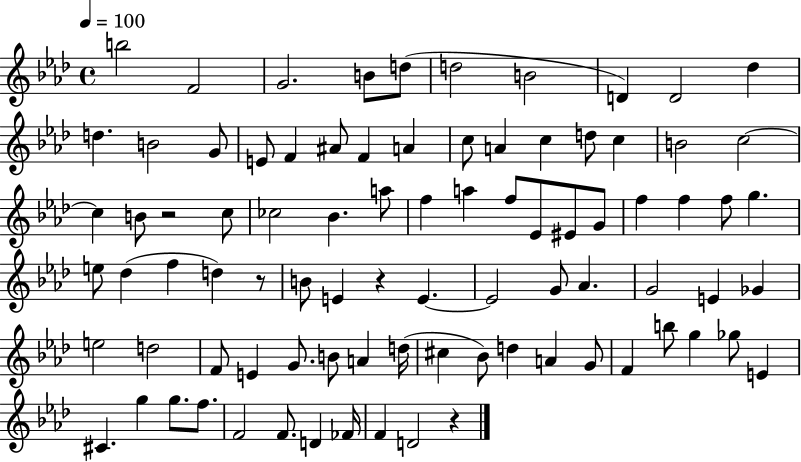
B5/h F4/h G4/h. B4/e D5/e D5/h B4/h D4/q D4/h Db5/q D5/q. B4/h G4/e E4/e F4/q A#4/e F4/q A4/q C5/e A4/q C5/q D5/e C5/q B4/h C5/h C5/q B4/e R/h C5/e Cb5/h Bb4/q. A5/e F5/q A5/q F5/e Eb4/e E#4/e G4/e F5/q F5/q F5/e G5/q. E5/e Db5/q F5/q D5/q R/e B4/e E4/q R/q E4/q. E4/h G4/e Ab4/q. G4/h E4/q Gb4/q E5/h D5/h F4/e E4/q G4/e. B4/e A4/q D5/s C#5/q Bb4/e D5/q A4/q G4/e F4/q B5/e G5/q Gb5/e E4/q C#4/q. G5/q G5/e. F5/e. F4/h F4/e. D4/q Fb4/s F4/q D4/h R/q